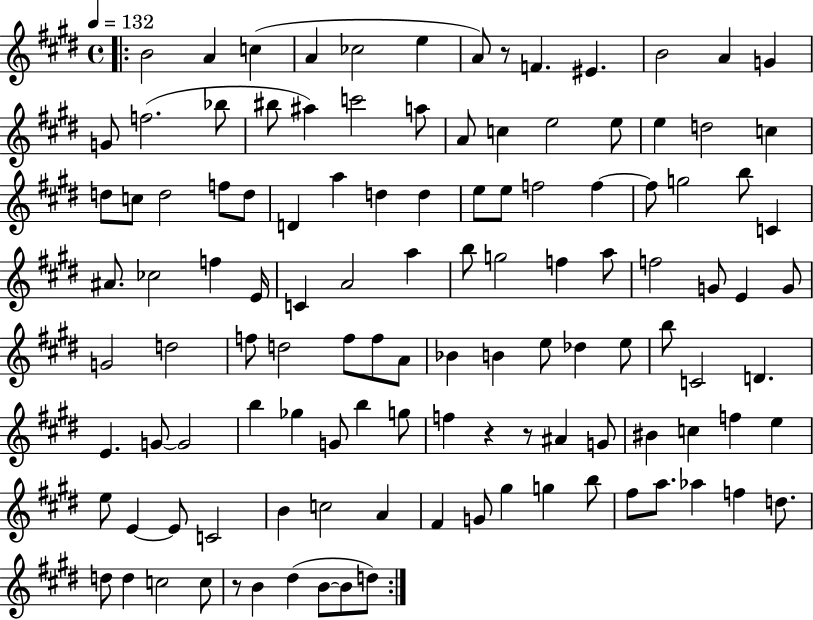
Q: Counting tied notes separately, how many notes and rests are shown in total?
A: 118